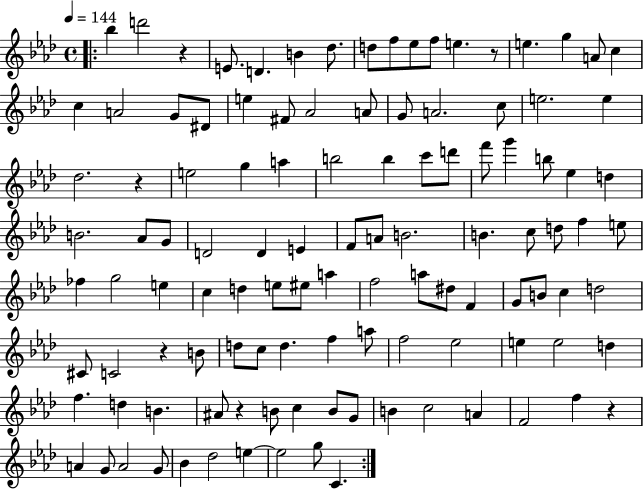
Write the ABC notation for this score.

X:1
T:
M:C
L:1/8
Q:1/4=144
K:Ab
|: b2 =d'4 z2 | =E3/2 =D3 =B2 _d3/2 | =d f e f =e3 z | =e3 g2 =A c2 |
c2 =A4 G ^D | =e2 ^F A4 =A | G =A6 c | =e6 =e2 |
d6 z2 | =e4 g2 =a2 | =b4 =b2 c' =d' | f' g'2 =b e2 =d2 |
=B6 A G | =D4 =D2 =E2 | F =A =B6 | =B3 c =d f2 =e |
_f2 g4 =e2 | c2 =d2 =e ^e =a2 | f4 =a ^d F2 | G =B c2 =d4 |
^C =C4 z2 =B | =d c =d3 f2 =a | f4 e4 | =e2 =e4 =d2 |
f3 =d2 =B3 | ^A z2 =B c2 =B G | =B2 c4 =A2 | F4 f2 z2 |
=A2 G =A4 G | B2 d4 =e2- | =e4 g C3 :|